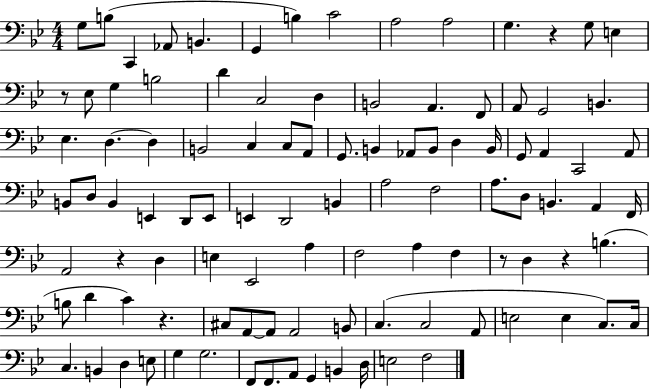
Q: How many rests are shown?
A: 6